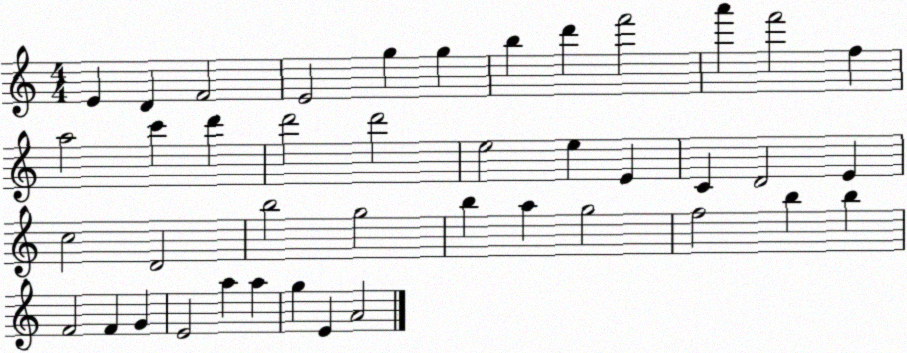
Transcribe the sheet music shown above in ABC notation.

X:1
T:
M:4/4
L:1/8
K:C
E2 D2 F4 | E4 g2 g2 | b2 d'2 f'4 | a'2 f'4 f2 |
a4 c'2 d'2 | d'4 d'4 | e4 e2 E2 | C2 D4 E2 |
c4 D4 | b4 g4 | b2 a2 g4 | f4 b2 b2 |
F4 F2 G2 | E4 a2 a2 | g2 E2 A4 |]